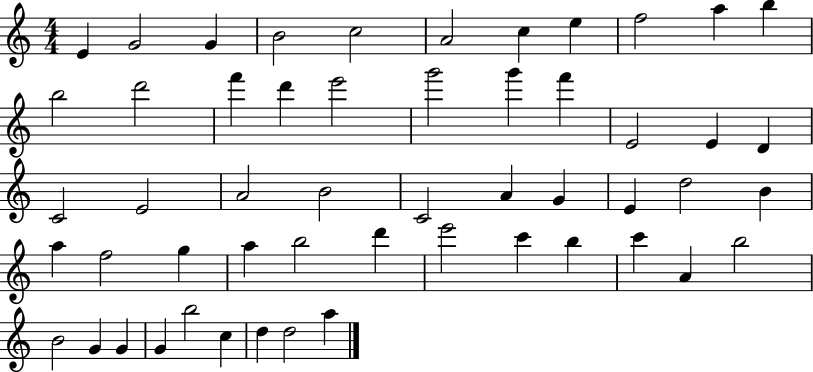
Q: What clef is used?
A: treble